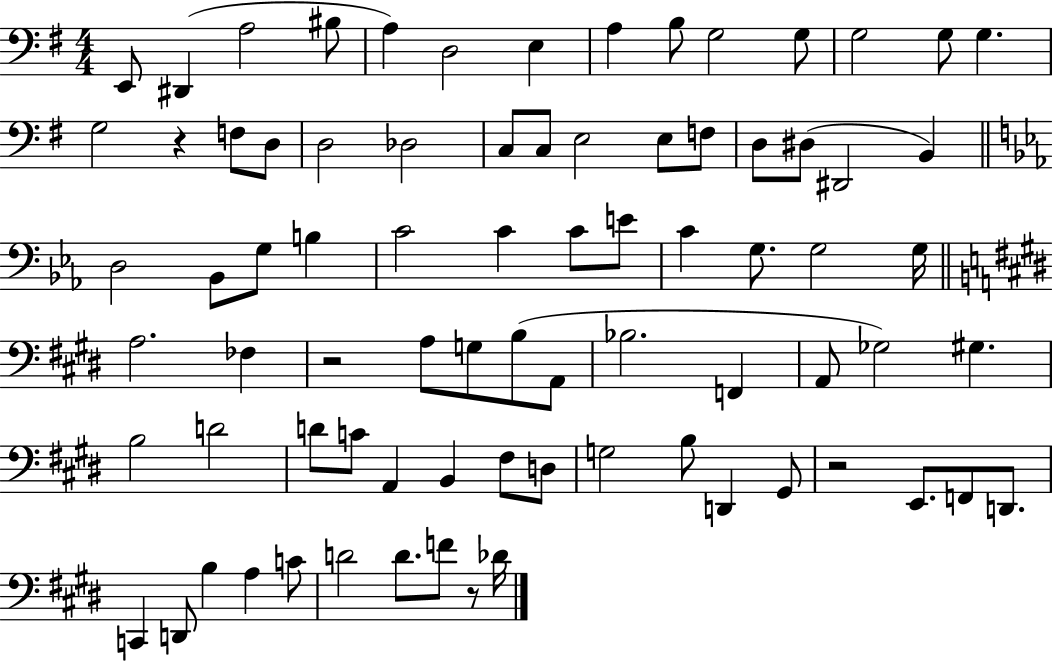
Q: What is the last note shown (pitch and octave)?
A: Db4